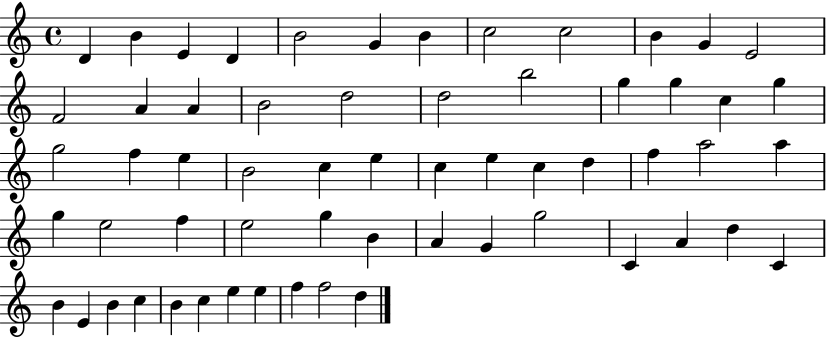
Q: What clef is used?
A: treble